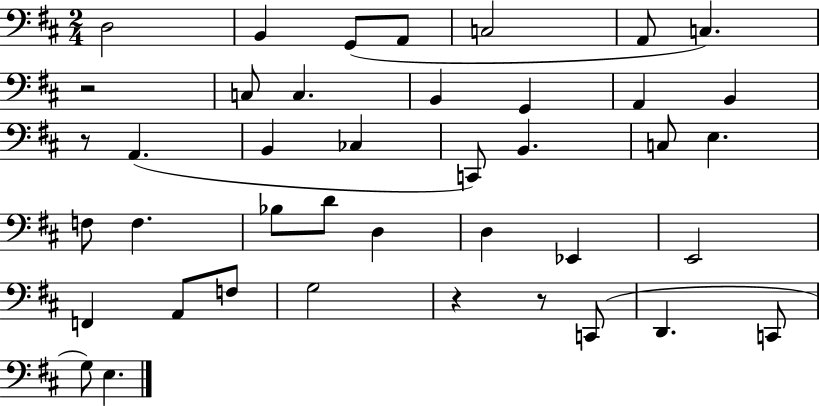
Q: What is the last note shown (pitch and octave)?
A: E3